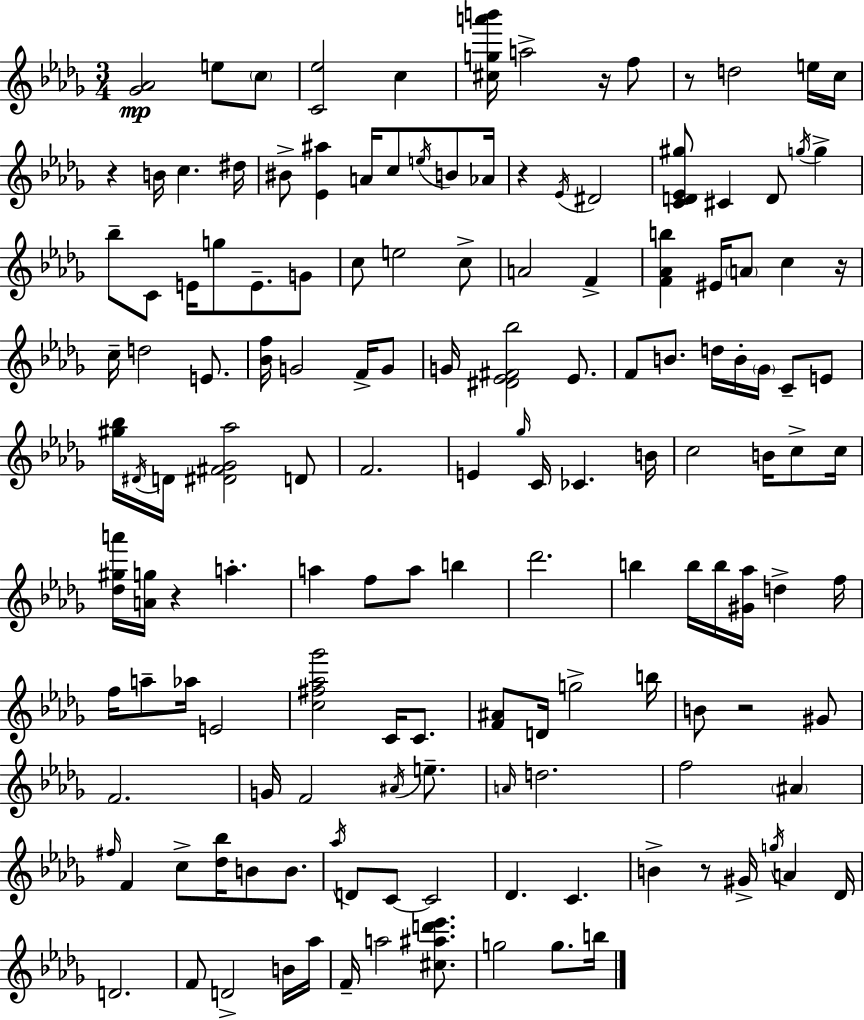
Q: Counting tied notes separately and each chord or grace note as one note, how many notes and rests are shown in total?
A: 147